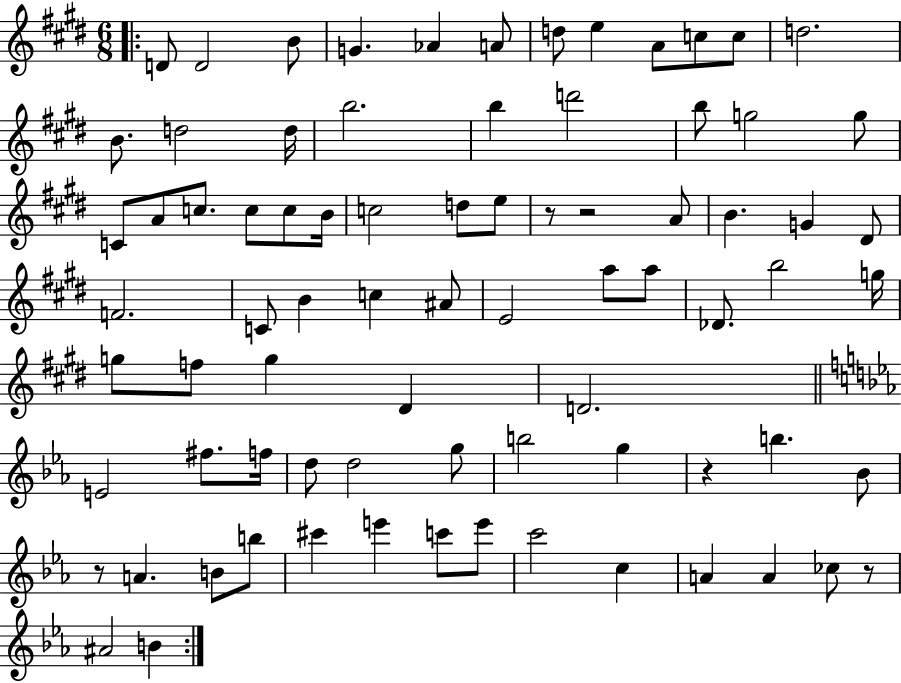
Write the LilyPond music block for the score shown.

{
  \clef treble
  \numericTimeSignature
  \time 6/8
  \key e \major
  \repeat volta 2 { \bar ".|:" d'8 d'2 b'8 | g'4. aes'4 a'8 | d''8 e''4 a'8 c''8 c''8 | d''2. | \break b'8. d''2 d''16 | b''2. | b''4 d'''2 | b''8 g''2 g''8 | \break c'8 a'8 c''8. c''8 c''8 b'16 | c''2 d''8 e''8 | r8 r2 a'8 | b'4. g'4 dis'8 | \break f'2. | c'8 b'4 c''4 ais'8 | e'2 a''8 a''8 | des'8. b''2 g''16 | \break g''8 f''8 g''4 dis'4 | d'2. | \bar "||" \break \key ees \major e'2 fis''8. f''16 | d''8 d''2 g''8 | b''2 g''4 | r4 b''4. bes'8 | \break r8 a'4. b'8 b''8 | cis'''4 e'''4 c'''8 e'''8 | c'''2 c''4 | a'4 a'4 ces''8 r8 | \break ais'2 b'4 | }
}